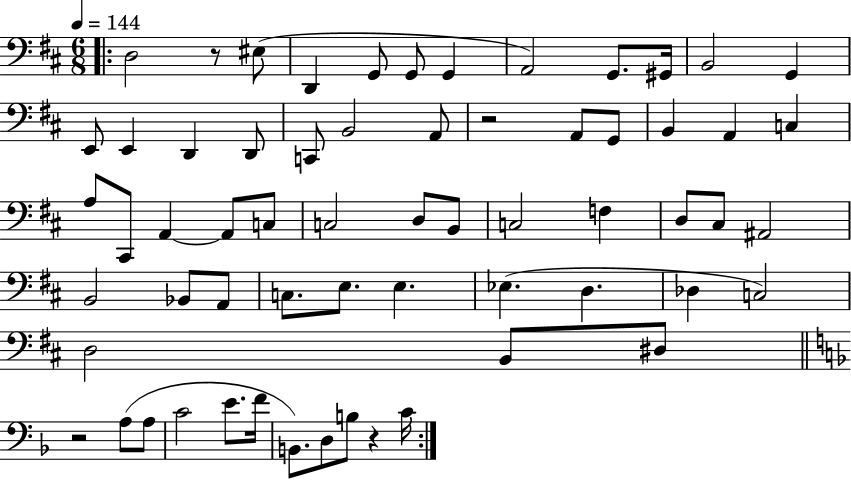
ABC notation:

X:1
T:
M:6/8
L:1/8
Q:1/4=144
K:D clef=bass
|: D,4 z (^E, | D,,2 G,, G,, G,,2 | A,,4) G,,3/2 ^G,,/2 | B,,4 G,,2 |
E,, E,,2 D,,2 D,, | =C,, B,,4 A,, | z4 A,, G,, | B,,2 A,,2 =C,2 |
A, C,, A,,2- A,, =C, | =C,4 D, B,, | =C,4 =F,2 | D, C, ^A,,4 |
B,,4 _B,, A,, | =C,3/2 E,3/2 E,3 | (_E,3 D,3 | _D,2 =C,4) |
D,4 B,, ^D, ||
K:F clef=bass
z4 (A, A, | C4 E3/2 F/2 | =B,,3/2) D, =B, z2 C/2 :|